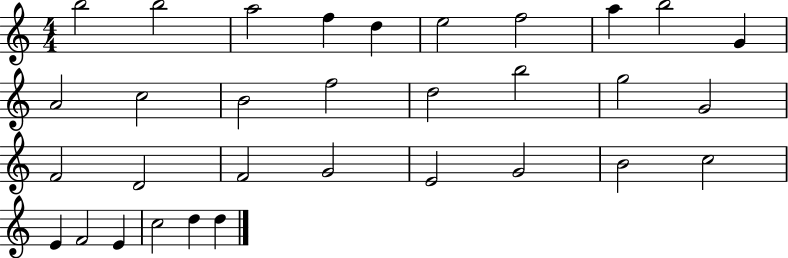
B5/h B5/h A5/h F5/q D5/q E5/h F5/h A5/q B5/h G4/q A4/h C5/h B4/h F5/h D5/h B5/h G5/h G4/h F4/h D4/h F4/h G4/h E4/h G4/h B4/h C5/h E4/q F4/h E4/q C5/h D5/q D5/q